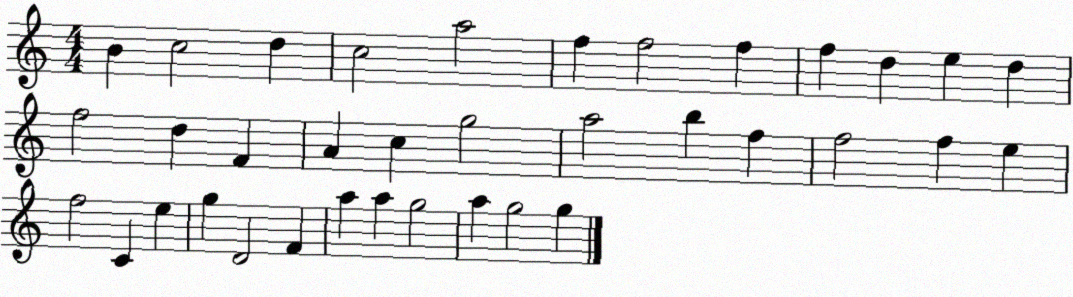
X:1
T:
M:4/4
L:1/8
K:C
B2 c4 d2 | c4 a4 | f2 f4 f2 | f2 d2 e2 d2 |
f4 d2 F2 | A2 c2 g4 | a4 b2 f2 | f4 f2 e2 |
f4 C2 e2 | g2 D4 F2 | a2 a2 g4 | a2 g4 g2 |]